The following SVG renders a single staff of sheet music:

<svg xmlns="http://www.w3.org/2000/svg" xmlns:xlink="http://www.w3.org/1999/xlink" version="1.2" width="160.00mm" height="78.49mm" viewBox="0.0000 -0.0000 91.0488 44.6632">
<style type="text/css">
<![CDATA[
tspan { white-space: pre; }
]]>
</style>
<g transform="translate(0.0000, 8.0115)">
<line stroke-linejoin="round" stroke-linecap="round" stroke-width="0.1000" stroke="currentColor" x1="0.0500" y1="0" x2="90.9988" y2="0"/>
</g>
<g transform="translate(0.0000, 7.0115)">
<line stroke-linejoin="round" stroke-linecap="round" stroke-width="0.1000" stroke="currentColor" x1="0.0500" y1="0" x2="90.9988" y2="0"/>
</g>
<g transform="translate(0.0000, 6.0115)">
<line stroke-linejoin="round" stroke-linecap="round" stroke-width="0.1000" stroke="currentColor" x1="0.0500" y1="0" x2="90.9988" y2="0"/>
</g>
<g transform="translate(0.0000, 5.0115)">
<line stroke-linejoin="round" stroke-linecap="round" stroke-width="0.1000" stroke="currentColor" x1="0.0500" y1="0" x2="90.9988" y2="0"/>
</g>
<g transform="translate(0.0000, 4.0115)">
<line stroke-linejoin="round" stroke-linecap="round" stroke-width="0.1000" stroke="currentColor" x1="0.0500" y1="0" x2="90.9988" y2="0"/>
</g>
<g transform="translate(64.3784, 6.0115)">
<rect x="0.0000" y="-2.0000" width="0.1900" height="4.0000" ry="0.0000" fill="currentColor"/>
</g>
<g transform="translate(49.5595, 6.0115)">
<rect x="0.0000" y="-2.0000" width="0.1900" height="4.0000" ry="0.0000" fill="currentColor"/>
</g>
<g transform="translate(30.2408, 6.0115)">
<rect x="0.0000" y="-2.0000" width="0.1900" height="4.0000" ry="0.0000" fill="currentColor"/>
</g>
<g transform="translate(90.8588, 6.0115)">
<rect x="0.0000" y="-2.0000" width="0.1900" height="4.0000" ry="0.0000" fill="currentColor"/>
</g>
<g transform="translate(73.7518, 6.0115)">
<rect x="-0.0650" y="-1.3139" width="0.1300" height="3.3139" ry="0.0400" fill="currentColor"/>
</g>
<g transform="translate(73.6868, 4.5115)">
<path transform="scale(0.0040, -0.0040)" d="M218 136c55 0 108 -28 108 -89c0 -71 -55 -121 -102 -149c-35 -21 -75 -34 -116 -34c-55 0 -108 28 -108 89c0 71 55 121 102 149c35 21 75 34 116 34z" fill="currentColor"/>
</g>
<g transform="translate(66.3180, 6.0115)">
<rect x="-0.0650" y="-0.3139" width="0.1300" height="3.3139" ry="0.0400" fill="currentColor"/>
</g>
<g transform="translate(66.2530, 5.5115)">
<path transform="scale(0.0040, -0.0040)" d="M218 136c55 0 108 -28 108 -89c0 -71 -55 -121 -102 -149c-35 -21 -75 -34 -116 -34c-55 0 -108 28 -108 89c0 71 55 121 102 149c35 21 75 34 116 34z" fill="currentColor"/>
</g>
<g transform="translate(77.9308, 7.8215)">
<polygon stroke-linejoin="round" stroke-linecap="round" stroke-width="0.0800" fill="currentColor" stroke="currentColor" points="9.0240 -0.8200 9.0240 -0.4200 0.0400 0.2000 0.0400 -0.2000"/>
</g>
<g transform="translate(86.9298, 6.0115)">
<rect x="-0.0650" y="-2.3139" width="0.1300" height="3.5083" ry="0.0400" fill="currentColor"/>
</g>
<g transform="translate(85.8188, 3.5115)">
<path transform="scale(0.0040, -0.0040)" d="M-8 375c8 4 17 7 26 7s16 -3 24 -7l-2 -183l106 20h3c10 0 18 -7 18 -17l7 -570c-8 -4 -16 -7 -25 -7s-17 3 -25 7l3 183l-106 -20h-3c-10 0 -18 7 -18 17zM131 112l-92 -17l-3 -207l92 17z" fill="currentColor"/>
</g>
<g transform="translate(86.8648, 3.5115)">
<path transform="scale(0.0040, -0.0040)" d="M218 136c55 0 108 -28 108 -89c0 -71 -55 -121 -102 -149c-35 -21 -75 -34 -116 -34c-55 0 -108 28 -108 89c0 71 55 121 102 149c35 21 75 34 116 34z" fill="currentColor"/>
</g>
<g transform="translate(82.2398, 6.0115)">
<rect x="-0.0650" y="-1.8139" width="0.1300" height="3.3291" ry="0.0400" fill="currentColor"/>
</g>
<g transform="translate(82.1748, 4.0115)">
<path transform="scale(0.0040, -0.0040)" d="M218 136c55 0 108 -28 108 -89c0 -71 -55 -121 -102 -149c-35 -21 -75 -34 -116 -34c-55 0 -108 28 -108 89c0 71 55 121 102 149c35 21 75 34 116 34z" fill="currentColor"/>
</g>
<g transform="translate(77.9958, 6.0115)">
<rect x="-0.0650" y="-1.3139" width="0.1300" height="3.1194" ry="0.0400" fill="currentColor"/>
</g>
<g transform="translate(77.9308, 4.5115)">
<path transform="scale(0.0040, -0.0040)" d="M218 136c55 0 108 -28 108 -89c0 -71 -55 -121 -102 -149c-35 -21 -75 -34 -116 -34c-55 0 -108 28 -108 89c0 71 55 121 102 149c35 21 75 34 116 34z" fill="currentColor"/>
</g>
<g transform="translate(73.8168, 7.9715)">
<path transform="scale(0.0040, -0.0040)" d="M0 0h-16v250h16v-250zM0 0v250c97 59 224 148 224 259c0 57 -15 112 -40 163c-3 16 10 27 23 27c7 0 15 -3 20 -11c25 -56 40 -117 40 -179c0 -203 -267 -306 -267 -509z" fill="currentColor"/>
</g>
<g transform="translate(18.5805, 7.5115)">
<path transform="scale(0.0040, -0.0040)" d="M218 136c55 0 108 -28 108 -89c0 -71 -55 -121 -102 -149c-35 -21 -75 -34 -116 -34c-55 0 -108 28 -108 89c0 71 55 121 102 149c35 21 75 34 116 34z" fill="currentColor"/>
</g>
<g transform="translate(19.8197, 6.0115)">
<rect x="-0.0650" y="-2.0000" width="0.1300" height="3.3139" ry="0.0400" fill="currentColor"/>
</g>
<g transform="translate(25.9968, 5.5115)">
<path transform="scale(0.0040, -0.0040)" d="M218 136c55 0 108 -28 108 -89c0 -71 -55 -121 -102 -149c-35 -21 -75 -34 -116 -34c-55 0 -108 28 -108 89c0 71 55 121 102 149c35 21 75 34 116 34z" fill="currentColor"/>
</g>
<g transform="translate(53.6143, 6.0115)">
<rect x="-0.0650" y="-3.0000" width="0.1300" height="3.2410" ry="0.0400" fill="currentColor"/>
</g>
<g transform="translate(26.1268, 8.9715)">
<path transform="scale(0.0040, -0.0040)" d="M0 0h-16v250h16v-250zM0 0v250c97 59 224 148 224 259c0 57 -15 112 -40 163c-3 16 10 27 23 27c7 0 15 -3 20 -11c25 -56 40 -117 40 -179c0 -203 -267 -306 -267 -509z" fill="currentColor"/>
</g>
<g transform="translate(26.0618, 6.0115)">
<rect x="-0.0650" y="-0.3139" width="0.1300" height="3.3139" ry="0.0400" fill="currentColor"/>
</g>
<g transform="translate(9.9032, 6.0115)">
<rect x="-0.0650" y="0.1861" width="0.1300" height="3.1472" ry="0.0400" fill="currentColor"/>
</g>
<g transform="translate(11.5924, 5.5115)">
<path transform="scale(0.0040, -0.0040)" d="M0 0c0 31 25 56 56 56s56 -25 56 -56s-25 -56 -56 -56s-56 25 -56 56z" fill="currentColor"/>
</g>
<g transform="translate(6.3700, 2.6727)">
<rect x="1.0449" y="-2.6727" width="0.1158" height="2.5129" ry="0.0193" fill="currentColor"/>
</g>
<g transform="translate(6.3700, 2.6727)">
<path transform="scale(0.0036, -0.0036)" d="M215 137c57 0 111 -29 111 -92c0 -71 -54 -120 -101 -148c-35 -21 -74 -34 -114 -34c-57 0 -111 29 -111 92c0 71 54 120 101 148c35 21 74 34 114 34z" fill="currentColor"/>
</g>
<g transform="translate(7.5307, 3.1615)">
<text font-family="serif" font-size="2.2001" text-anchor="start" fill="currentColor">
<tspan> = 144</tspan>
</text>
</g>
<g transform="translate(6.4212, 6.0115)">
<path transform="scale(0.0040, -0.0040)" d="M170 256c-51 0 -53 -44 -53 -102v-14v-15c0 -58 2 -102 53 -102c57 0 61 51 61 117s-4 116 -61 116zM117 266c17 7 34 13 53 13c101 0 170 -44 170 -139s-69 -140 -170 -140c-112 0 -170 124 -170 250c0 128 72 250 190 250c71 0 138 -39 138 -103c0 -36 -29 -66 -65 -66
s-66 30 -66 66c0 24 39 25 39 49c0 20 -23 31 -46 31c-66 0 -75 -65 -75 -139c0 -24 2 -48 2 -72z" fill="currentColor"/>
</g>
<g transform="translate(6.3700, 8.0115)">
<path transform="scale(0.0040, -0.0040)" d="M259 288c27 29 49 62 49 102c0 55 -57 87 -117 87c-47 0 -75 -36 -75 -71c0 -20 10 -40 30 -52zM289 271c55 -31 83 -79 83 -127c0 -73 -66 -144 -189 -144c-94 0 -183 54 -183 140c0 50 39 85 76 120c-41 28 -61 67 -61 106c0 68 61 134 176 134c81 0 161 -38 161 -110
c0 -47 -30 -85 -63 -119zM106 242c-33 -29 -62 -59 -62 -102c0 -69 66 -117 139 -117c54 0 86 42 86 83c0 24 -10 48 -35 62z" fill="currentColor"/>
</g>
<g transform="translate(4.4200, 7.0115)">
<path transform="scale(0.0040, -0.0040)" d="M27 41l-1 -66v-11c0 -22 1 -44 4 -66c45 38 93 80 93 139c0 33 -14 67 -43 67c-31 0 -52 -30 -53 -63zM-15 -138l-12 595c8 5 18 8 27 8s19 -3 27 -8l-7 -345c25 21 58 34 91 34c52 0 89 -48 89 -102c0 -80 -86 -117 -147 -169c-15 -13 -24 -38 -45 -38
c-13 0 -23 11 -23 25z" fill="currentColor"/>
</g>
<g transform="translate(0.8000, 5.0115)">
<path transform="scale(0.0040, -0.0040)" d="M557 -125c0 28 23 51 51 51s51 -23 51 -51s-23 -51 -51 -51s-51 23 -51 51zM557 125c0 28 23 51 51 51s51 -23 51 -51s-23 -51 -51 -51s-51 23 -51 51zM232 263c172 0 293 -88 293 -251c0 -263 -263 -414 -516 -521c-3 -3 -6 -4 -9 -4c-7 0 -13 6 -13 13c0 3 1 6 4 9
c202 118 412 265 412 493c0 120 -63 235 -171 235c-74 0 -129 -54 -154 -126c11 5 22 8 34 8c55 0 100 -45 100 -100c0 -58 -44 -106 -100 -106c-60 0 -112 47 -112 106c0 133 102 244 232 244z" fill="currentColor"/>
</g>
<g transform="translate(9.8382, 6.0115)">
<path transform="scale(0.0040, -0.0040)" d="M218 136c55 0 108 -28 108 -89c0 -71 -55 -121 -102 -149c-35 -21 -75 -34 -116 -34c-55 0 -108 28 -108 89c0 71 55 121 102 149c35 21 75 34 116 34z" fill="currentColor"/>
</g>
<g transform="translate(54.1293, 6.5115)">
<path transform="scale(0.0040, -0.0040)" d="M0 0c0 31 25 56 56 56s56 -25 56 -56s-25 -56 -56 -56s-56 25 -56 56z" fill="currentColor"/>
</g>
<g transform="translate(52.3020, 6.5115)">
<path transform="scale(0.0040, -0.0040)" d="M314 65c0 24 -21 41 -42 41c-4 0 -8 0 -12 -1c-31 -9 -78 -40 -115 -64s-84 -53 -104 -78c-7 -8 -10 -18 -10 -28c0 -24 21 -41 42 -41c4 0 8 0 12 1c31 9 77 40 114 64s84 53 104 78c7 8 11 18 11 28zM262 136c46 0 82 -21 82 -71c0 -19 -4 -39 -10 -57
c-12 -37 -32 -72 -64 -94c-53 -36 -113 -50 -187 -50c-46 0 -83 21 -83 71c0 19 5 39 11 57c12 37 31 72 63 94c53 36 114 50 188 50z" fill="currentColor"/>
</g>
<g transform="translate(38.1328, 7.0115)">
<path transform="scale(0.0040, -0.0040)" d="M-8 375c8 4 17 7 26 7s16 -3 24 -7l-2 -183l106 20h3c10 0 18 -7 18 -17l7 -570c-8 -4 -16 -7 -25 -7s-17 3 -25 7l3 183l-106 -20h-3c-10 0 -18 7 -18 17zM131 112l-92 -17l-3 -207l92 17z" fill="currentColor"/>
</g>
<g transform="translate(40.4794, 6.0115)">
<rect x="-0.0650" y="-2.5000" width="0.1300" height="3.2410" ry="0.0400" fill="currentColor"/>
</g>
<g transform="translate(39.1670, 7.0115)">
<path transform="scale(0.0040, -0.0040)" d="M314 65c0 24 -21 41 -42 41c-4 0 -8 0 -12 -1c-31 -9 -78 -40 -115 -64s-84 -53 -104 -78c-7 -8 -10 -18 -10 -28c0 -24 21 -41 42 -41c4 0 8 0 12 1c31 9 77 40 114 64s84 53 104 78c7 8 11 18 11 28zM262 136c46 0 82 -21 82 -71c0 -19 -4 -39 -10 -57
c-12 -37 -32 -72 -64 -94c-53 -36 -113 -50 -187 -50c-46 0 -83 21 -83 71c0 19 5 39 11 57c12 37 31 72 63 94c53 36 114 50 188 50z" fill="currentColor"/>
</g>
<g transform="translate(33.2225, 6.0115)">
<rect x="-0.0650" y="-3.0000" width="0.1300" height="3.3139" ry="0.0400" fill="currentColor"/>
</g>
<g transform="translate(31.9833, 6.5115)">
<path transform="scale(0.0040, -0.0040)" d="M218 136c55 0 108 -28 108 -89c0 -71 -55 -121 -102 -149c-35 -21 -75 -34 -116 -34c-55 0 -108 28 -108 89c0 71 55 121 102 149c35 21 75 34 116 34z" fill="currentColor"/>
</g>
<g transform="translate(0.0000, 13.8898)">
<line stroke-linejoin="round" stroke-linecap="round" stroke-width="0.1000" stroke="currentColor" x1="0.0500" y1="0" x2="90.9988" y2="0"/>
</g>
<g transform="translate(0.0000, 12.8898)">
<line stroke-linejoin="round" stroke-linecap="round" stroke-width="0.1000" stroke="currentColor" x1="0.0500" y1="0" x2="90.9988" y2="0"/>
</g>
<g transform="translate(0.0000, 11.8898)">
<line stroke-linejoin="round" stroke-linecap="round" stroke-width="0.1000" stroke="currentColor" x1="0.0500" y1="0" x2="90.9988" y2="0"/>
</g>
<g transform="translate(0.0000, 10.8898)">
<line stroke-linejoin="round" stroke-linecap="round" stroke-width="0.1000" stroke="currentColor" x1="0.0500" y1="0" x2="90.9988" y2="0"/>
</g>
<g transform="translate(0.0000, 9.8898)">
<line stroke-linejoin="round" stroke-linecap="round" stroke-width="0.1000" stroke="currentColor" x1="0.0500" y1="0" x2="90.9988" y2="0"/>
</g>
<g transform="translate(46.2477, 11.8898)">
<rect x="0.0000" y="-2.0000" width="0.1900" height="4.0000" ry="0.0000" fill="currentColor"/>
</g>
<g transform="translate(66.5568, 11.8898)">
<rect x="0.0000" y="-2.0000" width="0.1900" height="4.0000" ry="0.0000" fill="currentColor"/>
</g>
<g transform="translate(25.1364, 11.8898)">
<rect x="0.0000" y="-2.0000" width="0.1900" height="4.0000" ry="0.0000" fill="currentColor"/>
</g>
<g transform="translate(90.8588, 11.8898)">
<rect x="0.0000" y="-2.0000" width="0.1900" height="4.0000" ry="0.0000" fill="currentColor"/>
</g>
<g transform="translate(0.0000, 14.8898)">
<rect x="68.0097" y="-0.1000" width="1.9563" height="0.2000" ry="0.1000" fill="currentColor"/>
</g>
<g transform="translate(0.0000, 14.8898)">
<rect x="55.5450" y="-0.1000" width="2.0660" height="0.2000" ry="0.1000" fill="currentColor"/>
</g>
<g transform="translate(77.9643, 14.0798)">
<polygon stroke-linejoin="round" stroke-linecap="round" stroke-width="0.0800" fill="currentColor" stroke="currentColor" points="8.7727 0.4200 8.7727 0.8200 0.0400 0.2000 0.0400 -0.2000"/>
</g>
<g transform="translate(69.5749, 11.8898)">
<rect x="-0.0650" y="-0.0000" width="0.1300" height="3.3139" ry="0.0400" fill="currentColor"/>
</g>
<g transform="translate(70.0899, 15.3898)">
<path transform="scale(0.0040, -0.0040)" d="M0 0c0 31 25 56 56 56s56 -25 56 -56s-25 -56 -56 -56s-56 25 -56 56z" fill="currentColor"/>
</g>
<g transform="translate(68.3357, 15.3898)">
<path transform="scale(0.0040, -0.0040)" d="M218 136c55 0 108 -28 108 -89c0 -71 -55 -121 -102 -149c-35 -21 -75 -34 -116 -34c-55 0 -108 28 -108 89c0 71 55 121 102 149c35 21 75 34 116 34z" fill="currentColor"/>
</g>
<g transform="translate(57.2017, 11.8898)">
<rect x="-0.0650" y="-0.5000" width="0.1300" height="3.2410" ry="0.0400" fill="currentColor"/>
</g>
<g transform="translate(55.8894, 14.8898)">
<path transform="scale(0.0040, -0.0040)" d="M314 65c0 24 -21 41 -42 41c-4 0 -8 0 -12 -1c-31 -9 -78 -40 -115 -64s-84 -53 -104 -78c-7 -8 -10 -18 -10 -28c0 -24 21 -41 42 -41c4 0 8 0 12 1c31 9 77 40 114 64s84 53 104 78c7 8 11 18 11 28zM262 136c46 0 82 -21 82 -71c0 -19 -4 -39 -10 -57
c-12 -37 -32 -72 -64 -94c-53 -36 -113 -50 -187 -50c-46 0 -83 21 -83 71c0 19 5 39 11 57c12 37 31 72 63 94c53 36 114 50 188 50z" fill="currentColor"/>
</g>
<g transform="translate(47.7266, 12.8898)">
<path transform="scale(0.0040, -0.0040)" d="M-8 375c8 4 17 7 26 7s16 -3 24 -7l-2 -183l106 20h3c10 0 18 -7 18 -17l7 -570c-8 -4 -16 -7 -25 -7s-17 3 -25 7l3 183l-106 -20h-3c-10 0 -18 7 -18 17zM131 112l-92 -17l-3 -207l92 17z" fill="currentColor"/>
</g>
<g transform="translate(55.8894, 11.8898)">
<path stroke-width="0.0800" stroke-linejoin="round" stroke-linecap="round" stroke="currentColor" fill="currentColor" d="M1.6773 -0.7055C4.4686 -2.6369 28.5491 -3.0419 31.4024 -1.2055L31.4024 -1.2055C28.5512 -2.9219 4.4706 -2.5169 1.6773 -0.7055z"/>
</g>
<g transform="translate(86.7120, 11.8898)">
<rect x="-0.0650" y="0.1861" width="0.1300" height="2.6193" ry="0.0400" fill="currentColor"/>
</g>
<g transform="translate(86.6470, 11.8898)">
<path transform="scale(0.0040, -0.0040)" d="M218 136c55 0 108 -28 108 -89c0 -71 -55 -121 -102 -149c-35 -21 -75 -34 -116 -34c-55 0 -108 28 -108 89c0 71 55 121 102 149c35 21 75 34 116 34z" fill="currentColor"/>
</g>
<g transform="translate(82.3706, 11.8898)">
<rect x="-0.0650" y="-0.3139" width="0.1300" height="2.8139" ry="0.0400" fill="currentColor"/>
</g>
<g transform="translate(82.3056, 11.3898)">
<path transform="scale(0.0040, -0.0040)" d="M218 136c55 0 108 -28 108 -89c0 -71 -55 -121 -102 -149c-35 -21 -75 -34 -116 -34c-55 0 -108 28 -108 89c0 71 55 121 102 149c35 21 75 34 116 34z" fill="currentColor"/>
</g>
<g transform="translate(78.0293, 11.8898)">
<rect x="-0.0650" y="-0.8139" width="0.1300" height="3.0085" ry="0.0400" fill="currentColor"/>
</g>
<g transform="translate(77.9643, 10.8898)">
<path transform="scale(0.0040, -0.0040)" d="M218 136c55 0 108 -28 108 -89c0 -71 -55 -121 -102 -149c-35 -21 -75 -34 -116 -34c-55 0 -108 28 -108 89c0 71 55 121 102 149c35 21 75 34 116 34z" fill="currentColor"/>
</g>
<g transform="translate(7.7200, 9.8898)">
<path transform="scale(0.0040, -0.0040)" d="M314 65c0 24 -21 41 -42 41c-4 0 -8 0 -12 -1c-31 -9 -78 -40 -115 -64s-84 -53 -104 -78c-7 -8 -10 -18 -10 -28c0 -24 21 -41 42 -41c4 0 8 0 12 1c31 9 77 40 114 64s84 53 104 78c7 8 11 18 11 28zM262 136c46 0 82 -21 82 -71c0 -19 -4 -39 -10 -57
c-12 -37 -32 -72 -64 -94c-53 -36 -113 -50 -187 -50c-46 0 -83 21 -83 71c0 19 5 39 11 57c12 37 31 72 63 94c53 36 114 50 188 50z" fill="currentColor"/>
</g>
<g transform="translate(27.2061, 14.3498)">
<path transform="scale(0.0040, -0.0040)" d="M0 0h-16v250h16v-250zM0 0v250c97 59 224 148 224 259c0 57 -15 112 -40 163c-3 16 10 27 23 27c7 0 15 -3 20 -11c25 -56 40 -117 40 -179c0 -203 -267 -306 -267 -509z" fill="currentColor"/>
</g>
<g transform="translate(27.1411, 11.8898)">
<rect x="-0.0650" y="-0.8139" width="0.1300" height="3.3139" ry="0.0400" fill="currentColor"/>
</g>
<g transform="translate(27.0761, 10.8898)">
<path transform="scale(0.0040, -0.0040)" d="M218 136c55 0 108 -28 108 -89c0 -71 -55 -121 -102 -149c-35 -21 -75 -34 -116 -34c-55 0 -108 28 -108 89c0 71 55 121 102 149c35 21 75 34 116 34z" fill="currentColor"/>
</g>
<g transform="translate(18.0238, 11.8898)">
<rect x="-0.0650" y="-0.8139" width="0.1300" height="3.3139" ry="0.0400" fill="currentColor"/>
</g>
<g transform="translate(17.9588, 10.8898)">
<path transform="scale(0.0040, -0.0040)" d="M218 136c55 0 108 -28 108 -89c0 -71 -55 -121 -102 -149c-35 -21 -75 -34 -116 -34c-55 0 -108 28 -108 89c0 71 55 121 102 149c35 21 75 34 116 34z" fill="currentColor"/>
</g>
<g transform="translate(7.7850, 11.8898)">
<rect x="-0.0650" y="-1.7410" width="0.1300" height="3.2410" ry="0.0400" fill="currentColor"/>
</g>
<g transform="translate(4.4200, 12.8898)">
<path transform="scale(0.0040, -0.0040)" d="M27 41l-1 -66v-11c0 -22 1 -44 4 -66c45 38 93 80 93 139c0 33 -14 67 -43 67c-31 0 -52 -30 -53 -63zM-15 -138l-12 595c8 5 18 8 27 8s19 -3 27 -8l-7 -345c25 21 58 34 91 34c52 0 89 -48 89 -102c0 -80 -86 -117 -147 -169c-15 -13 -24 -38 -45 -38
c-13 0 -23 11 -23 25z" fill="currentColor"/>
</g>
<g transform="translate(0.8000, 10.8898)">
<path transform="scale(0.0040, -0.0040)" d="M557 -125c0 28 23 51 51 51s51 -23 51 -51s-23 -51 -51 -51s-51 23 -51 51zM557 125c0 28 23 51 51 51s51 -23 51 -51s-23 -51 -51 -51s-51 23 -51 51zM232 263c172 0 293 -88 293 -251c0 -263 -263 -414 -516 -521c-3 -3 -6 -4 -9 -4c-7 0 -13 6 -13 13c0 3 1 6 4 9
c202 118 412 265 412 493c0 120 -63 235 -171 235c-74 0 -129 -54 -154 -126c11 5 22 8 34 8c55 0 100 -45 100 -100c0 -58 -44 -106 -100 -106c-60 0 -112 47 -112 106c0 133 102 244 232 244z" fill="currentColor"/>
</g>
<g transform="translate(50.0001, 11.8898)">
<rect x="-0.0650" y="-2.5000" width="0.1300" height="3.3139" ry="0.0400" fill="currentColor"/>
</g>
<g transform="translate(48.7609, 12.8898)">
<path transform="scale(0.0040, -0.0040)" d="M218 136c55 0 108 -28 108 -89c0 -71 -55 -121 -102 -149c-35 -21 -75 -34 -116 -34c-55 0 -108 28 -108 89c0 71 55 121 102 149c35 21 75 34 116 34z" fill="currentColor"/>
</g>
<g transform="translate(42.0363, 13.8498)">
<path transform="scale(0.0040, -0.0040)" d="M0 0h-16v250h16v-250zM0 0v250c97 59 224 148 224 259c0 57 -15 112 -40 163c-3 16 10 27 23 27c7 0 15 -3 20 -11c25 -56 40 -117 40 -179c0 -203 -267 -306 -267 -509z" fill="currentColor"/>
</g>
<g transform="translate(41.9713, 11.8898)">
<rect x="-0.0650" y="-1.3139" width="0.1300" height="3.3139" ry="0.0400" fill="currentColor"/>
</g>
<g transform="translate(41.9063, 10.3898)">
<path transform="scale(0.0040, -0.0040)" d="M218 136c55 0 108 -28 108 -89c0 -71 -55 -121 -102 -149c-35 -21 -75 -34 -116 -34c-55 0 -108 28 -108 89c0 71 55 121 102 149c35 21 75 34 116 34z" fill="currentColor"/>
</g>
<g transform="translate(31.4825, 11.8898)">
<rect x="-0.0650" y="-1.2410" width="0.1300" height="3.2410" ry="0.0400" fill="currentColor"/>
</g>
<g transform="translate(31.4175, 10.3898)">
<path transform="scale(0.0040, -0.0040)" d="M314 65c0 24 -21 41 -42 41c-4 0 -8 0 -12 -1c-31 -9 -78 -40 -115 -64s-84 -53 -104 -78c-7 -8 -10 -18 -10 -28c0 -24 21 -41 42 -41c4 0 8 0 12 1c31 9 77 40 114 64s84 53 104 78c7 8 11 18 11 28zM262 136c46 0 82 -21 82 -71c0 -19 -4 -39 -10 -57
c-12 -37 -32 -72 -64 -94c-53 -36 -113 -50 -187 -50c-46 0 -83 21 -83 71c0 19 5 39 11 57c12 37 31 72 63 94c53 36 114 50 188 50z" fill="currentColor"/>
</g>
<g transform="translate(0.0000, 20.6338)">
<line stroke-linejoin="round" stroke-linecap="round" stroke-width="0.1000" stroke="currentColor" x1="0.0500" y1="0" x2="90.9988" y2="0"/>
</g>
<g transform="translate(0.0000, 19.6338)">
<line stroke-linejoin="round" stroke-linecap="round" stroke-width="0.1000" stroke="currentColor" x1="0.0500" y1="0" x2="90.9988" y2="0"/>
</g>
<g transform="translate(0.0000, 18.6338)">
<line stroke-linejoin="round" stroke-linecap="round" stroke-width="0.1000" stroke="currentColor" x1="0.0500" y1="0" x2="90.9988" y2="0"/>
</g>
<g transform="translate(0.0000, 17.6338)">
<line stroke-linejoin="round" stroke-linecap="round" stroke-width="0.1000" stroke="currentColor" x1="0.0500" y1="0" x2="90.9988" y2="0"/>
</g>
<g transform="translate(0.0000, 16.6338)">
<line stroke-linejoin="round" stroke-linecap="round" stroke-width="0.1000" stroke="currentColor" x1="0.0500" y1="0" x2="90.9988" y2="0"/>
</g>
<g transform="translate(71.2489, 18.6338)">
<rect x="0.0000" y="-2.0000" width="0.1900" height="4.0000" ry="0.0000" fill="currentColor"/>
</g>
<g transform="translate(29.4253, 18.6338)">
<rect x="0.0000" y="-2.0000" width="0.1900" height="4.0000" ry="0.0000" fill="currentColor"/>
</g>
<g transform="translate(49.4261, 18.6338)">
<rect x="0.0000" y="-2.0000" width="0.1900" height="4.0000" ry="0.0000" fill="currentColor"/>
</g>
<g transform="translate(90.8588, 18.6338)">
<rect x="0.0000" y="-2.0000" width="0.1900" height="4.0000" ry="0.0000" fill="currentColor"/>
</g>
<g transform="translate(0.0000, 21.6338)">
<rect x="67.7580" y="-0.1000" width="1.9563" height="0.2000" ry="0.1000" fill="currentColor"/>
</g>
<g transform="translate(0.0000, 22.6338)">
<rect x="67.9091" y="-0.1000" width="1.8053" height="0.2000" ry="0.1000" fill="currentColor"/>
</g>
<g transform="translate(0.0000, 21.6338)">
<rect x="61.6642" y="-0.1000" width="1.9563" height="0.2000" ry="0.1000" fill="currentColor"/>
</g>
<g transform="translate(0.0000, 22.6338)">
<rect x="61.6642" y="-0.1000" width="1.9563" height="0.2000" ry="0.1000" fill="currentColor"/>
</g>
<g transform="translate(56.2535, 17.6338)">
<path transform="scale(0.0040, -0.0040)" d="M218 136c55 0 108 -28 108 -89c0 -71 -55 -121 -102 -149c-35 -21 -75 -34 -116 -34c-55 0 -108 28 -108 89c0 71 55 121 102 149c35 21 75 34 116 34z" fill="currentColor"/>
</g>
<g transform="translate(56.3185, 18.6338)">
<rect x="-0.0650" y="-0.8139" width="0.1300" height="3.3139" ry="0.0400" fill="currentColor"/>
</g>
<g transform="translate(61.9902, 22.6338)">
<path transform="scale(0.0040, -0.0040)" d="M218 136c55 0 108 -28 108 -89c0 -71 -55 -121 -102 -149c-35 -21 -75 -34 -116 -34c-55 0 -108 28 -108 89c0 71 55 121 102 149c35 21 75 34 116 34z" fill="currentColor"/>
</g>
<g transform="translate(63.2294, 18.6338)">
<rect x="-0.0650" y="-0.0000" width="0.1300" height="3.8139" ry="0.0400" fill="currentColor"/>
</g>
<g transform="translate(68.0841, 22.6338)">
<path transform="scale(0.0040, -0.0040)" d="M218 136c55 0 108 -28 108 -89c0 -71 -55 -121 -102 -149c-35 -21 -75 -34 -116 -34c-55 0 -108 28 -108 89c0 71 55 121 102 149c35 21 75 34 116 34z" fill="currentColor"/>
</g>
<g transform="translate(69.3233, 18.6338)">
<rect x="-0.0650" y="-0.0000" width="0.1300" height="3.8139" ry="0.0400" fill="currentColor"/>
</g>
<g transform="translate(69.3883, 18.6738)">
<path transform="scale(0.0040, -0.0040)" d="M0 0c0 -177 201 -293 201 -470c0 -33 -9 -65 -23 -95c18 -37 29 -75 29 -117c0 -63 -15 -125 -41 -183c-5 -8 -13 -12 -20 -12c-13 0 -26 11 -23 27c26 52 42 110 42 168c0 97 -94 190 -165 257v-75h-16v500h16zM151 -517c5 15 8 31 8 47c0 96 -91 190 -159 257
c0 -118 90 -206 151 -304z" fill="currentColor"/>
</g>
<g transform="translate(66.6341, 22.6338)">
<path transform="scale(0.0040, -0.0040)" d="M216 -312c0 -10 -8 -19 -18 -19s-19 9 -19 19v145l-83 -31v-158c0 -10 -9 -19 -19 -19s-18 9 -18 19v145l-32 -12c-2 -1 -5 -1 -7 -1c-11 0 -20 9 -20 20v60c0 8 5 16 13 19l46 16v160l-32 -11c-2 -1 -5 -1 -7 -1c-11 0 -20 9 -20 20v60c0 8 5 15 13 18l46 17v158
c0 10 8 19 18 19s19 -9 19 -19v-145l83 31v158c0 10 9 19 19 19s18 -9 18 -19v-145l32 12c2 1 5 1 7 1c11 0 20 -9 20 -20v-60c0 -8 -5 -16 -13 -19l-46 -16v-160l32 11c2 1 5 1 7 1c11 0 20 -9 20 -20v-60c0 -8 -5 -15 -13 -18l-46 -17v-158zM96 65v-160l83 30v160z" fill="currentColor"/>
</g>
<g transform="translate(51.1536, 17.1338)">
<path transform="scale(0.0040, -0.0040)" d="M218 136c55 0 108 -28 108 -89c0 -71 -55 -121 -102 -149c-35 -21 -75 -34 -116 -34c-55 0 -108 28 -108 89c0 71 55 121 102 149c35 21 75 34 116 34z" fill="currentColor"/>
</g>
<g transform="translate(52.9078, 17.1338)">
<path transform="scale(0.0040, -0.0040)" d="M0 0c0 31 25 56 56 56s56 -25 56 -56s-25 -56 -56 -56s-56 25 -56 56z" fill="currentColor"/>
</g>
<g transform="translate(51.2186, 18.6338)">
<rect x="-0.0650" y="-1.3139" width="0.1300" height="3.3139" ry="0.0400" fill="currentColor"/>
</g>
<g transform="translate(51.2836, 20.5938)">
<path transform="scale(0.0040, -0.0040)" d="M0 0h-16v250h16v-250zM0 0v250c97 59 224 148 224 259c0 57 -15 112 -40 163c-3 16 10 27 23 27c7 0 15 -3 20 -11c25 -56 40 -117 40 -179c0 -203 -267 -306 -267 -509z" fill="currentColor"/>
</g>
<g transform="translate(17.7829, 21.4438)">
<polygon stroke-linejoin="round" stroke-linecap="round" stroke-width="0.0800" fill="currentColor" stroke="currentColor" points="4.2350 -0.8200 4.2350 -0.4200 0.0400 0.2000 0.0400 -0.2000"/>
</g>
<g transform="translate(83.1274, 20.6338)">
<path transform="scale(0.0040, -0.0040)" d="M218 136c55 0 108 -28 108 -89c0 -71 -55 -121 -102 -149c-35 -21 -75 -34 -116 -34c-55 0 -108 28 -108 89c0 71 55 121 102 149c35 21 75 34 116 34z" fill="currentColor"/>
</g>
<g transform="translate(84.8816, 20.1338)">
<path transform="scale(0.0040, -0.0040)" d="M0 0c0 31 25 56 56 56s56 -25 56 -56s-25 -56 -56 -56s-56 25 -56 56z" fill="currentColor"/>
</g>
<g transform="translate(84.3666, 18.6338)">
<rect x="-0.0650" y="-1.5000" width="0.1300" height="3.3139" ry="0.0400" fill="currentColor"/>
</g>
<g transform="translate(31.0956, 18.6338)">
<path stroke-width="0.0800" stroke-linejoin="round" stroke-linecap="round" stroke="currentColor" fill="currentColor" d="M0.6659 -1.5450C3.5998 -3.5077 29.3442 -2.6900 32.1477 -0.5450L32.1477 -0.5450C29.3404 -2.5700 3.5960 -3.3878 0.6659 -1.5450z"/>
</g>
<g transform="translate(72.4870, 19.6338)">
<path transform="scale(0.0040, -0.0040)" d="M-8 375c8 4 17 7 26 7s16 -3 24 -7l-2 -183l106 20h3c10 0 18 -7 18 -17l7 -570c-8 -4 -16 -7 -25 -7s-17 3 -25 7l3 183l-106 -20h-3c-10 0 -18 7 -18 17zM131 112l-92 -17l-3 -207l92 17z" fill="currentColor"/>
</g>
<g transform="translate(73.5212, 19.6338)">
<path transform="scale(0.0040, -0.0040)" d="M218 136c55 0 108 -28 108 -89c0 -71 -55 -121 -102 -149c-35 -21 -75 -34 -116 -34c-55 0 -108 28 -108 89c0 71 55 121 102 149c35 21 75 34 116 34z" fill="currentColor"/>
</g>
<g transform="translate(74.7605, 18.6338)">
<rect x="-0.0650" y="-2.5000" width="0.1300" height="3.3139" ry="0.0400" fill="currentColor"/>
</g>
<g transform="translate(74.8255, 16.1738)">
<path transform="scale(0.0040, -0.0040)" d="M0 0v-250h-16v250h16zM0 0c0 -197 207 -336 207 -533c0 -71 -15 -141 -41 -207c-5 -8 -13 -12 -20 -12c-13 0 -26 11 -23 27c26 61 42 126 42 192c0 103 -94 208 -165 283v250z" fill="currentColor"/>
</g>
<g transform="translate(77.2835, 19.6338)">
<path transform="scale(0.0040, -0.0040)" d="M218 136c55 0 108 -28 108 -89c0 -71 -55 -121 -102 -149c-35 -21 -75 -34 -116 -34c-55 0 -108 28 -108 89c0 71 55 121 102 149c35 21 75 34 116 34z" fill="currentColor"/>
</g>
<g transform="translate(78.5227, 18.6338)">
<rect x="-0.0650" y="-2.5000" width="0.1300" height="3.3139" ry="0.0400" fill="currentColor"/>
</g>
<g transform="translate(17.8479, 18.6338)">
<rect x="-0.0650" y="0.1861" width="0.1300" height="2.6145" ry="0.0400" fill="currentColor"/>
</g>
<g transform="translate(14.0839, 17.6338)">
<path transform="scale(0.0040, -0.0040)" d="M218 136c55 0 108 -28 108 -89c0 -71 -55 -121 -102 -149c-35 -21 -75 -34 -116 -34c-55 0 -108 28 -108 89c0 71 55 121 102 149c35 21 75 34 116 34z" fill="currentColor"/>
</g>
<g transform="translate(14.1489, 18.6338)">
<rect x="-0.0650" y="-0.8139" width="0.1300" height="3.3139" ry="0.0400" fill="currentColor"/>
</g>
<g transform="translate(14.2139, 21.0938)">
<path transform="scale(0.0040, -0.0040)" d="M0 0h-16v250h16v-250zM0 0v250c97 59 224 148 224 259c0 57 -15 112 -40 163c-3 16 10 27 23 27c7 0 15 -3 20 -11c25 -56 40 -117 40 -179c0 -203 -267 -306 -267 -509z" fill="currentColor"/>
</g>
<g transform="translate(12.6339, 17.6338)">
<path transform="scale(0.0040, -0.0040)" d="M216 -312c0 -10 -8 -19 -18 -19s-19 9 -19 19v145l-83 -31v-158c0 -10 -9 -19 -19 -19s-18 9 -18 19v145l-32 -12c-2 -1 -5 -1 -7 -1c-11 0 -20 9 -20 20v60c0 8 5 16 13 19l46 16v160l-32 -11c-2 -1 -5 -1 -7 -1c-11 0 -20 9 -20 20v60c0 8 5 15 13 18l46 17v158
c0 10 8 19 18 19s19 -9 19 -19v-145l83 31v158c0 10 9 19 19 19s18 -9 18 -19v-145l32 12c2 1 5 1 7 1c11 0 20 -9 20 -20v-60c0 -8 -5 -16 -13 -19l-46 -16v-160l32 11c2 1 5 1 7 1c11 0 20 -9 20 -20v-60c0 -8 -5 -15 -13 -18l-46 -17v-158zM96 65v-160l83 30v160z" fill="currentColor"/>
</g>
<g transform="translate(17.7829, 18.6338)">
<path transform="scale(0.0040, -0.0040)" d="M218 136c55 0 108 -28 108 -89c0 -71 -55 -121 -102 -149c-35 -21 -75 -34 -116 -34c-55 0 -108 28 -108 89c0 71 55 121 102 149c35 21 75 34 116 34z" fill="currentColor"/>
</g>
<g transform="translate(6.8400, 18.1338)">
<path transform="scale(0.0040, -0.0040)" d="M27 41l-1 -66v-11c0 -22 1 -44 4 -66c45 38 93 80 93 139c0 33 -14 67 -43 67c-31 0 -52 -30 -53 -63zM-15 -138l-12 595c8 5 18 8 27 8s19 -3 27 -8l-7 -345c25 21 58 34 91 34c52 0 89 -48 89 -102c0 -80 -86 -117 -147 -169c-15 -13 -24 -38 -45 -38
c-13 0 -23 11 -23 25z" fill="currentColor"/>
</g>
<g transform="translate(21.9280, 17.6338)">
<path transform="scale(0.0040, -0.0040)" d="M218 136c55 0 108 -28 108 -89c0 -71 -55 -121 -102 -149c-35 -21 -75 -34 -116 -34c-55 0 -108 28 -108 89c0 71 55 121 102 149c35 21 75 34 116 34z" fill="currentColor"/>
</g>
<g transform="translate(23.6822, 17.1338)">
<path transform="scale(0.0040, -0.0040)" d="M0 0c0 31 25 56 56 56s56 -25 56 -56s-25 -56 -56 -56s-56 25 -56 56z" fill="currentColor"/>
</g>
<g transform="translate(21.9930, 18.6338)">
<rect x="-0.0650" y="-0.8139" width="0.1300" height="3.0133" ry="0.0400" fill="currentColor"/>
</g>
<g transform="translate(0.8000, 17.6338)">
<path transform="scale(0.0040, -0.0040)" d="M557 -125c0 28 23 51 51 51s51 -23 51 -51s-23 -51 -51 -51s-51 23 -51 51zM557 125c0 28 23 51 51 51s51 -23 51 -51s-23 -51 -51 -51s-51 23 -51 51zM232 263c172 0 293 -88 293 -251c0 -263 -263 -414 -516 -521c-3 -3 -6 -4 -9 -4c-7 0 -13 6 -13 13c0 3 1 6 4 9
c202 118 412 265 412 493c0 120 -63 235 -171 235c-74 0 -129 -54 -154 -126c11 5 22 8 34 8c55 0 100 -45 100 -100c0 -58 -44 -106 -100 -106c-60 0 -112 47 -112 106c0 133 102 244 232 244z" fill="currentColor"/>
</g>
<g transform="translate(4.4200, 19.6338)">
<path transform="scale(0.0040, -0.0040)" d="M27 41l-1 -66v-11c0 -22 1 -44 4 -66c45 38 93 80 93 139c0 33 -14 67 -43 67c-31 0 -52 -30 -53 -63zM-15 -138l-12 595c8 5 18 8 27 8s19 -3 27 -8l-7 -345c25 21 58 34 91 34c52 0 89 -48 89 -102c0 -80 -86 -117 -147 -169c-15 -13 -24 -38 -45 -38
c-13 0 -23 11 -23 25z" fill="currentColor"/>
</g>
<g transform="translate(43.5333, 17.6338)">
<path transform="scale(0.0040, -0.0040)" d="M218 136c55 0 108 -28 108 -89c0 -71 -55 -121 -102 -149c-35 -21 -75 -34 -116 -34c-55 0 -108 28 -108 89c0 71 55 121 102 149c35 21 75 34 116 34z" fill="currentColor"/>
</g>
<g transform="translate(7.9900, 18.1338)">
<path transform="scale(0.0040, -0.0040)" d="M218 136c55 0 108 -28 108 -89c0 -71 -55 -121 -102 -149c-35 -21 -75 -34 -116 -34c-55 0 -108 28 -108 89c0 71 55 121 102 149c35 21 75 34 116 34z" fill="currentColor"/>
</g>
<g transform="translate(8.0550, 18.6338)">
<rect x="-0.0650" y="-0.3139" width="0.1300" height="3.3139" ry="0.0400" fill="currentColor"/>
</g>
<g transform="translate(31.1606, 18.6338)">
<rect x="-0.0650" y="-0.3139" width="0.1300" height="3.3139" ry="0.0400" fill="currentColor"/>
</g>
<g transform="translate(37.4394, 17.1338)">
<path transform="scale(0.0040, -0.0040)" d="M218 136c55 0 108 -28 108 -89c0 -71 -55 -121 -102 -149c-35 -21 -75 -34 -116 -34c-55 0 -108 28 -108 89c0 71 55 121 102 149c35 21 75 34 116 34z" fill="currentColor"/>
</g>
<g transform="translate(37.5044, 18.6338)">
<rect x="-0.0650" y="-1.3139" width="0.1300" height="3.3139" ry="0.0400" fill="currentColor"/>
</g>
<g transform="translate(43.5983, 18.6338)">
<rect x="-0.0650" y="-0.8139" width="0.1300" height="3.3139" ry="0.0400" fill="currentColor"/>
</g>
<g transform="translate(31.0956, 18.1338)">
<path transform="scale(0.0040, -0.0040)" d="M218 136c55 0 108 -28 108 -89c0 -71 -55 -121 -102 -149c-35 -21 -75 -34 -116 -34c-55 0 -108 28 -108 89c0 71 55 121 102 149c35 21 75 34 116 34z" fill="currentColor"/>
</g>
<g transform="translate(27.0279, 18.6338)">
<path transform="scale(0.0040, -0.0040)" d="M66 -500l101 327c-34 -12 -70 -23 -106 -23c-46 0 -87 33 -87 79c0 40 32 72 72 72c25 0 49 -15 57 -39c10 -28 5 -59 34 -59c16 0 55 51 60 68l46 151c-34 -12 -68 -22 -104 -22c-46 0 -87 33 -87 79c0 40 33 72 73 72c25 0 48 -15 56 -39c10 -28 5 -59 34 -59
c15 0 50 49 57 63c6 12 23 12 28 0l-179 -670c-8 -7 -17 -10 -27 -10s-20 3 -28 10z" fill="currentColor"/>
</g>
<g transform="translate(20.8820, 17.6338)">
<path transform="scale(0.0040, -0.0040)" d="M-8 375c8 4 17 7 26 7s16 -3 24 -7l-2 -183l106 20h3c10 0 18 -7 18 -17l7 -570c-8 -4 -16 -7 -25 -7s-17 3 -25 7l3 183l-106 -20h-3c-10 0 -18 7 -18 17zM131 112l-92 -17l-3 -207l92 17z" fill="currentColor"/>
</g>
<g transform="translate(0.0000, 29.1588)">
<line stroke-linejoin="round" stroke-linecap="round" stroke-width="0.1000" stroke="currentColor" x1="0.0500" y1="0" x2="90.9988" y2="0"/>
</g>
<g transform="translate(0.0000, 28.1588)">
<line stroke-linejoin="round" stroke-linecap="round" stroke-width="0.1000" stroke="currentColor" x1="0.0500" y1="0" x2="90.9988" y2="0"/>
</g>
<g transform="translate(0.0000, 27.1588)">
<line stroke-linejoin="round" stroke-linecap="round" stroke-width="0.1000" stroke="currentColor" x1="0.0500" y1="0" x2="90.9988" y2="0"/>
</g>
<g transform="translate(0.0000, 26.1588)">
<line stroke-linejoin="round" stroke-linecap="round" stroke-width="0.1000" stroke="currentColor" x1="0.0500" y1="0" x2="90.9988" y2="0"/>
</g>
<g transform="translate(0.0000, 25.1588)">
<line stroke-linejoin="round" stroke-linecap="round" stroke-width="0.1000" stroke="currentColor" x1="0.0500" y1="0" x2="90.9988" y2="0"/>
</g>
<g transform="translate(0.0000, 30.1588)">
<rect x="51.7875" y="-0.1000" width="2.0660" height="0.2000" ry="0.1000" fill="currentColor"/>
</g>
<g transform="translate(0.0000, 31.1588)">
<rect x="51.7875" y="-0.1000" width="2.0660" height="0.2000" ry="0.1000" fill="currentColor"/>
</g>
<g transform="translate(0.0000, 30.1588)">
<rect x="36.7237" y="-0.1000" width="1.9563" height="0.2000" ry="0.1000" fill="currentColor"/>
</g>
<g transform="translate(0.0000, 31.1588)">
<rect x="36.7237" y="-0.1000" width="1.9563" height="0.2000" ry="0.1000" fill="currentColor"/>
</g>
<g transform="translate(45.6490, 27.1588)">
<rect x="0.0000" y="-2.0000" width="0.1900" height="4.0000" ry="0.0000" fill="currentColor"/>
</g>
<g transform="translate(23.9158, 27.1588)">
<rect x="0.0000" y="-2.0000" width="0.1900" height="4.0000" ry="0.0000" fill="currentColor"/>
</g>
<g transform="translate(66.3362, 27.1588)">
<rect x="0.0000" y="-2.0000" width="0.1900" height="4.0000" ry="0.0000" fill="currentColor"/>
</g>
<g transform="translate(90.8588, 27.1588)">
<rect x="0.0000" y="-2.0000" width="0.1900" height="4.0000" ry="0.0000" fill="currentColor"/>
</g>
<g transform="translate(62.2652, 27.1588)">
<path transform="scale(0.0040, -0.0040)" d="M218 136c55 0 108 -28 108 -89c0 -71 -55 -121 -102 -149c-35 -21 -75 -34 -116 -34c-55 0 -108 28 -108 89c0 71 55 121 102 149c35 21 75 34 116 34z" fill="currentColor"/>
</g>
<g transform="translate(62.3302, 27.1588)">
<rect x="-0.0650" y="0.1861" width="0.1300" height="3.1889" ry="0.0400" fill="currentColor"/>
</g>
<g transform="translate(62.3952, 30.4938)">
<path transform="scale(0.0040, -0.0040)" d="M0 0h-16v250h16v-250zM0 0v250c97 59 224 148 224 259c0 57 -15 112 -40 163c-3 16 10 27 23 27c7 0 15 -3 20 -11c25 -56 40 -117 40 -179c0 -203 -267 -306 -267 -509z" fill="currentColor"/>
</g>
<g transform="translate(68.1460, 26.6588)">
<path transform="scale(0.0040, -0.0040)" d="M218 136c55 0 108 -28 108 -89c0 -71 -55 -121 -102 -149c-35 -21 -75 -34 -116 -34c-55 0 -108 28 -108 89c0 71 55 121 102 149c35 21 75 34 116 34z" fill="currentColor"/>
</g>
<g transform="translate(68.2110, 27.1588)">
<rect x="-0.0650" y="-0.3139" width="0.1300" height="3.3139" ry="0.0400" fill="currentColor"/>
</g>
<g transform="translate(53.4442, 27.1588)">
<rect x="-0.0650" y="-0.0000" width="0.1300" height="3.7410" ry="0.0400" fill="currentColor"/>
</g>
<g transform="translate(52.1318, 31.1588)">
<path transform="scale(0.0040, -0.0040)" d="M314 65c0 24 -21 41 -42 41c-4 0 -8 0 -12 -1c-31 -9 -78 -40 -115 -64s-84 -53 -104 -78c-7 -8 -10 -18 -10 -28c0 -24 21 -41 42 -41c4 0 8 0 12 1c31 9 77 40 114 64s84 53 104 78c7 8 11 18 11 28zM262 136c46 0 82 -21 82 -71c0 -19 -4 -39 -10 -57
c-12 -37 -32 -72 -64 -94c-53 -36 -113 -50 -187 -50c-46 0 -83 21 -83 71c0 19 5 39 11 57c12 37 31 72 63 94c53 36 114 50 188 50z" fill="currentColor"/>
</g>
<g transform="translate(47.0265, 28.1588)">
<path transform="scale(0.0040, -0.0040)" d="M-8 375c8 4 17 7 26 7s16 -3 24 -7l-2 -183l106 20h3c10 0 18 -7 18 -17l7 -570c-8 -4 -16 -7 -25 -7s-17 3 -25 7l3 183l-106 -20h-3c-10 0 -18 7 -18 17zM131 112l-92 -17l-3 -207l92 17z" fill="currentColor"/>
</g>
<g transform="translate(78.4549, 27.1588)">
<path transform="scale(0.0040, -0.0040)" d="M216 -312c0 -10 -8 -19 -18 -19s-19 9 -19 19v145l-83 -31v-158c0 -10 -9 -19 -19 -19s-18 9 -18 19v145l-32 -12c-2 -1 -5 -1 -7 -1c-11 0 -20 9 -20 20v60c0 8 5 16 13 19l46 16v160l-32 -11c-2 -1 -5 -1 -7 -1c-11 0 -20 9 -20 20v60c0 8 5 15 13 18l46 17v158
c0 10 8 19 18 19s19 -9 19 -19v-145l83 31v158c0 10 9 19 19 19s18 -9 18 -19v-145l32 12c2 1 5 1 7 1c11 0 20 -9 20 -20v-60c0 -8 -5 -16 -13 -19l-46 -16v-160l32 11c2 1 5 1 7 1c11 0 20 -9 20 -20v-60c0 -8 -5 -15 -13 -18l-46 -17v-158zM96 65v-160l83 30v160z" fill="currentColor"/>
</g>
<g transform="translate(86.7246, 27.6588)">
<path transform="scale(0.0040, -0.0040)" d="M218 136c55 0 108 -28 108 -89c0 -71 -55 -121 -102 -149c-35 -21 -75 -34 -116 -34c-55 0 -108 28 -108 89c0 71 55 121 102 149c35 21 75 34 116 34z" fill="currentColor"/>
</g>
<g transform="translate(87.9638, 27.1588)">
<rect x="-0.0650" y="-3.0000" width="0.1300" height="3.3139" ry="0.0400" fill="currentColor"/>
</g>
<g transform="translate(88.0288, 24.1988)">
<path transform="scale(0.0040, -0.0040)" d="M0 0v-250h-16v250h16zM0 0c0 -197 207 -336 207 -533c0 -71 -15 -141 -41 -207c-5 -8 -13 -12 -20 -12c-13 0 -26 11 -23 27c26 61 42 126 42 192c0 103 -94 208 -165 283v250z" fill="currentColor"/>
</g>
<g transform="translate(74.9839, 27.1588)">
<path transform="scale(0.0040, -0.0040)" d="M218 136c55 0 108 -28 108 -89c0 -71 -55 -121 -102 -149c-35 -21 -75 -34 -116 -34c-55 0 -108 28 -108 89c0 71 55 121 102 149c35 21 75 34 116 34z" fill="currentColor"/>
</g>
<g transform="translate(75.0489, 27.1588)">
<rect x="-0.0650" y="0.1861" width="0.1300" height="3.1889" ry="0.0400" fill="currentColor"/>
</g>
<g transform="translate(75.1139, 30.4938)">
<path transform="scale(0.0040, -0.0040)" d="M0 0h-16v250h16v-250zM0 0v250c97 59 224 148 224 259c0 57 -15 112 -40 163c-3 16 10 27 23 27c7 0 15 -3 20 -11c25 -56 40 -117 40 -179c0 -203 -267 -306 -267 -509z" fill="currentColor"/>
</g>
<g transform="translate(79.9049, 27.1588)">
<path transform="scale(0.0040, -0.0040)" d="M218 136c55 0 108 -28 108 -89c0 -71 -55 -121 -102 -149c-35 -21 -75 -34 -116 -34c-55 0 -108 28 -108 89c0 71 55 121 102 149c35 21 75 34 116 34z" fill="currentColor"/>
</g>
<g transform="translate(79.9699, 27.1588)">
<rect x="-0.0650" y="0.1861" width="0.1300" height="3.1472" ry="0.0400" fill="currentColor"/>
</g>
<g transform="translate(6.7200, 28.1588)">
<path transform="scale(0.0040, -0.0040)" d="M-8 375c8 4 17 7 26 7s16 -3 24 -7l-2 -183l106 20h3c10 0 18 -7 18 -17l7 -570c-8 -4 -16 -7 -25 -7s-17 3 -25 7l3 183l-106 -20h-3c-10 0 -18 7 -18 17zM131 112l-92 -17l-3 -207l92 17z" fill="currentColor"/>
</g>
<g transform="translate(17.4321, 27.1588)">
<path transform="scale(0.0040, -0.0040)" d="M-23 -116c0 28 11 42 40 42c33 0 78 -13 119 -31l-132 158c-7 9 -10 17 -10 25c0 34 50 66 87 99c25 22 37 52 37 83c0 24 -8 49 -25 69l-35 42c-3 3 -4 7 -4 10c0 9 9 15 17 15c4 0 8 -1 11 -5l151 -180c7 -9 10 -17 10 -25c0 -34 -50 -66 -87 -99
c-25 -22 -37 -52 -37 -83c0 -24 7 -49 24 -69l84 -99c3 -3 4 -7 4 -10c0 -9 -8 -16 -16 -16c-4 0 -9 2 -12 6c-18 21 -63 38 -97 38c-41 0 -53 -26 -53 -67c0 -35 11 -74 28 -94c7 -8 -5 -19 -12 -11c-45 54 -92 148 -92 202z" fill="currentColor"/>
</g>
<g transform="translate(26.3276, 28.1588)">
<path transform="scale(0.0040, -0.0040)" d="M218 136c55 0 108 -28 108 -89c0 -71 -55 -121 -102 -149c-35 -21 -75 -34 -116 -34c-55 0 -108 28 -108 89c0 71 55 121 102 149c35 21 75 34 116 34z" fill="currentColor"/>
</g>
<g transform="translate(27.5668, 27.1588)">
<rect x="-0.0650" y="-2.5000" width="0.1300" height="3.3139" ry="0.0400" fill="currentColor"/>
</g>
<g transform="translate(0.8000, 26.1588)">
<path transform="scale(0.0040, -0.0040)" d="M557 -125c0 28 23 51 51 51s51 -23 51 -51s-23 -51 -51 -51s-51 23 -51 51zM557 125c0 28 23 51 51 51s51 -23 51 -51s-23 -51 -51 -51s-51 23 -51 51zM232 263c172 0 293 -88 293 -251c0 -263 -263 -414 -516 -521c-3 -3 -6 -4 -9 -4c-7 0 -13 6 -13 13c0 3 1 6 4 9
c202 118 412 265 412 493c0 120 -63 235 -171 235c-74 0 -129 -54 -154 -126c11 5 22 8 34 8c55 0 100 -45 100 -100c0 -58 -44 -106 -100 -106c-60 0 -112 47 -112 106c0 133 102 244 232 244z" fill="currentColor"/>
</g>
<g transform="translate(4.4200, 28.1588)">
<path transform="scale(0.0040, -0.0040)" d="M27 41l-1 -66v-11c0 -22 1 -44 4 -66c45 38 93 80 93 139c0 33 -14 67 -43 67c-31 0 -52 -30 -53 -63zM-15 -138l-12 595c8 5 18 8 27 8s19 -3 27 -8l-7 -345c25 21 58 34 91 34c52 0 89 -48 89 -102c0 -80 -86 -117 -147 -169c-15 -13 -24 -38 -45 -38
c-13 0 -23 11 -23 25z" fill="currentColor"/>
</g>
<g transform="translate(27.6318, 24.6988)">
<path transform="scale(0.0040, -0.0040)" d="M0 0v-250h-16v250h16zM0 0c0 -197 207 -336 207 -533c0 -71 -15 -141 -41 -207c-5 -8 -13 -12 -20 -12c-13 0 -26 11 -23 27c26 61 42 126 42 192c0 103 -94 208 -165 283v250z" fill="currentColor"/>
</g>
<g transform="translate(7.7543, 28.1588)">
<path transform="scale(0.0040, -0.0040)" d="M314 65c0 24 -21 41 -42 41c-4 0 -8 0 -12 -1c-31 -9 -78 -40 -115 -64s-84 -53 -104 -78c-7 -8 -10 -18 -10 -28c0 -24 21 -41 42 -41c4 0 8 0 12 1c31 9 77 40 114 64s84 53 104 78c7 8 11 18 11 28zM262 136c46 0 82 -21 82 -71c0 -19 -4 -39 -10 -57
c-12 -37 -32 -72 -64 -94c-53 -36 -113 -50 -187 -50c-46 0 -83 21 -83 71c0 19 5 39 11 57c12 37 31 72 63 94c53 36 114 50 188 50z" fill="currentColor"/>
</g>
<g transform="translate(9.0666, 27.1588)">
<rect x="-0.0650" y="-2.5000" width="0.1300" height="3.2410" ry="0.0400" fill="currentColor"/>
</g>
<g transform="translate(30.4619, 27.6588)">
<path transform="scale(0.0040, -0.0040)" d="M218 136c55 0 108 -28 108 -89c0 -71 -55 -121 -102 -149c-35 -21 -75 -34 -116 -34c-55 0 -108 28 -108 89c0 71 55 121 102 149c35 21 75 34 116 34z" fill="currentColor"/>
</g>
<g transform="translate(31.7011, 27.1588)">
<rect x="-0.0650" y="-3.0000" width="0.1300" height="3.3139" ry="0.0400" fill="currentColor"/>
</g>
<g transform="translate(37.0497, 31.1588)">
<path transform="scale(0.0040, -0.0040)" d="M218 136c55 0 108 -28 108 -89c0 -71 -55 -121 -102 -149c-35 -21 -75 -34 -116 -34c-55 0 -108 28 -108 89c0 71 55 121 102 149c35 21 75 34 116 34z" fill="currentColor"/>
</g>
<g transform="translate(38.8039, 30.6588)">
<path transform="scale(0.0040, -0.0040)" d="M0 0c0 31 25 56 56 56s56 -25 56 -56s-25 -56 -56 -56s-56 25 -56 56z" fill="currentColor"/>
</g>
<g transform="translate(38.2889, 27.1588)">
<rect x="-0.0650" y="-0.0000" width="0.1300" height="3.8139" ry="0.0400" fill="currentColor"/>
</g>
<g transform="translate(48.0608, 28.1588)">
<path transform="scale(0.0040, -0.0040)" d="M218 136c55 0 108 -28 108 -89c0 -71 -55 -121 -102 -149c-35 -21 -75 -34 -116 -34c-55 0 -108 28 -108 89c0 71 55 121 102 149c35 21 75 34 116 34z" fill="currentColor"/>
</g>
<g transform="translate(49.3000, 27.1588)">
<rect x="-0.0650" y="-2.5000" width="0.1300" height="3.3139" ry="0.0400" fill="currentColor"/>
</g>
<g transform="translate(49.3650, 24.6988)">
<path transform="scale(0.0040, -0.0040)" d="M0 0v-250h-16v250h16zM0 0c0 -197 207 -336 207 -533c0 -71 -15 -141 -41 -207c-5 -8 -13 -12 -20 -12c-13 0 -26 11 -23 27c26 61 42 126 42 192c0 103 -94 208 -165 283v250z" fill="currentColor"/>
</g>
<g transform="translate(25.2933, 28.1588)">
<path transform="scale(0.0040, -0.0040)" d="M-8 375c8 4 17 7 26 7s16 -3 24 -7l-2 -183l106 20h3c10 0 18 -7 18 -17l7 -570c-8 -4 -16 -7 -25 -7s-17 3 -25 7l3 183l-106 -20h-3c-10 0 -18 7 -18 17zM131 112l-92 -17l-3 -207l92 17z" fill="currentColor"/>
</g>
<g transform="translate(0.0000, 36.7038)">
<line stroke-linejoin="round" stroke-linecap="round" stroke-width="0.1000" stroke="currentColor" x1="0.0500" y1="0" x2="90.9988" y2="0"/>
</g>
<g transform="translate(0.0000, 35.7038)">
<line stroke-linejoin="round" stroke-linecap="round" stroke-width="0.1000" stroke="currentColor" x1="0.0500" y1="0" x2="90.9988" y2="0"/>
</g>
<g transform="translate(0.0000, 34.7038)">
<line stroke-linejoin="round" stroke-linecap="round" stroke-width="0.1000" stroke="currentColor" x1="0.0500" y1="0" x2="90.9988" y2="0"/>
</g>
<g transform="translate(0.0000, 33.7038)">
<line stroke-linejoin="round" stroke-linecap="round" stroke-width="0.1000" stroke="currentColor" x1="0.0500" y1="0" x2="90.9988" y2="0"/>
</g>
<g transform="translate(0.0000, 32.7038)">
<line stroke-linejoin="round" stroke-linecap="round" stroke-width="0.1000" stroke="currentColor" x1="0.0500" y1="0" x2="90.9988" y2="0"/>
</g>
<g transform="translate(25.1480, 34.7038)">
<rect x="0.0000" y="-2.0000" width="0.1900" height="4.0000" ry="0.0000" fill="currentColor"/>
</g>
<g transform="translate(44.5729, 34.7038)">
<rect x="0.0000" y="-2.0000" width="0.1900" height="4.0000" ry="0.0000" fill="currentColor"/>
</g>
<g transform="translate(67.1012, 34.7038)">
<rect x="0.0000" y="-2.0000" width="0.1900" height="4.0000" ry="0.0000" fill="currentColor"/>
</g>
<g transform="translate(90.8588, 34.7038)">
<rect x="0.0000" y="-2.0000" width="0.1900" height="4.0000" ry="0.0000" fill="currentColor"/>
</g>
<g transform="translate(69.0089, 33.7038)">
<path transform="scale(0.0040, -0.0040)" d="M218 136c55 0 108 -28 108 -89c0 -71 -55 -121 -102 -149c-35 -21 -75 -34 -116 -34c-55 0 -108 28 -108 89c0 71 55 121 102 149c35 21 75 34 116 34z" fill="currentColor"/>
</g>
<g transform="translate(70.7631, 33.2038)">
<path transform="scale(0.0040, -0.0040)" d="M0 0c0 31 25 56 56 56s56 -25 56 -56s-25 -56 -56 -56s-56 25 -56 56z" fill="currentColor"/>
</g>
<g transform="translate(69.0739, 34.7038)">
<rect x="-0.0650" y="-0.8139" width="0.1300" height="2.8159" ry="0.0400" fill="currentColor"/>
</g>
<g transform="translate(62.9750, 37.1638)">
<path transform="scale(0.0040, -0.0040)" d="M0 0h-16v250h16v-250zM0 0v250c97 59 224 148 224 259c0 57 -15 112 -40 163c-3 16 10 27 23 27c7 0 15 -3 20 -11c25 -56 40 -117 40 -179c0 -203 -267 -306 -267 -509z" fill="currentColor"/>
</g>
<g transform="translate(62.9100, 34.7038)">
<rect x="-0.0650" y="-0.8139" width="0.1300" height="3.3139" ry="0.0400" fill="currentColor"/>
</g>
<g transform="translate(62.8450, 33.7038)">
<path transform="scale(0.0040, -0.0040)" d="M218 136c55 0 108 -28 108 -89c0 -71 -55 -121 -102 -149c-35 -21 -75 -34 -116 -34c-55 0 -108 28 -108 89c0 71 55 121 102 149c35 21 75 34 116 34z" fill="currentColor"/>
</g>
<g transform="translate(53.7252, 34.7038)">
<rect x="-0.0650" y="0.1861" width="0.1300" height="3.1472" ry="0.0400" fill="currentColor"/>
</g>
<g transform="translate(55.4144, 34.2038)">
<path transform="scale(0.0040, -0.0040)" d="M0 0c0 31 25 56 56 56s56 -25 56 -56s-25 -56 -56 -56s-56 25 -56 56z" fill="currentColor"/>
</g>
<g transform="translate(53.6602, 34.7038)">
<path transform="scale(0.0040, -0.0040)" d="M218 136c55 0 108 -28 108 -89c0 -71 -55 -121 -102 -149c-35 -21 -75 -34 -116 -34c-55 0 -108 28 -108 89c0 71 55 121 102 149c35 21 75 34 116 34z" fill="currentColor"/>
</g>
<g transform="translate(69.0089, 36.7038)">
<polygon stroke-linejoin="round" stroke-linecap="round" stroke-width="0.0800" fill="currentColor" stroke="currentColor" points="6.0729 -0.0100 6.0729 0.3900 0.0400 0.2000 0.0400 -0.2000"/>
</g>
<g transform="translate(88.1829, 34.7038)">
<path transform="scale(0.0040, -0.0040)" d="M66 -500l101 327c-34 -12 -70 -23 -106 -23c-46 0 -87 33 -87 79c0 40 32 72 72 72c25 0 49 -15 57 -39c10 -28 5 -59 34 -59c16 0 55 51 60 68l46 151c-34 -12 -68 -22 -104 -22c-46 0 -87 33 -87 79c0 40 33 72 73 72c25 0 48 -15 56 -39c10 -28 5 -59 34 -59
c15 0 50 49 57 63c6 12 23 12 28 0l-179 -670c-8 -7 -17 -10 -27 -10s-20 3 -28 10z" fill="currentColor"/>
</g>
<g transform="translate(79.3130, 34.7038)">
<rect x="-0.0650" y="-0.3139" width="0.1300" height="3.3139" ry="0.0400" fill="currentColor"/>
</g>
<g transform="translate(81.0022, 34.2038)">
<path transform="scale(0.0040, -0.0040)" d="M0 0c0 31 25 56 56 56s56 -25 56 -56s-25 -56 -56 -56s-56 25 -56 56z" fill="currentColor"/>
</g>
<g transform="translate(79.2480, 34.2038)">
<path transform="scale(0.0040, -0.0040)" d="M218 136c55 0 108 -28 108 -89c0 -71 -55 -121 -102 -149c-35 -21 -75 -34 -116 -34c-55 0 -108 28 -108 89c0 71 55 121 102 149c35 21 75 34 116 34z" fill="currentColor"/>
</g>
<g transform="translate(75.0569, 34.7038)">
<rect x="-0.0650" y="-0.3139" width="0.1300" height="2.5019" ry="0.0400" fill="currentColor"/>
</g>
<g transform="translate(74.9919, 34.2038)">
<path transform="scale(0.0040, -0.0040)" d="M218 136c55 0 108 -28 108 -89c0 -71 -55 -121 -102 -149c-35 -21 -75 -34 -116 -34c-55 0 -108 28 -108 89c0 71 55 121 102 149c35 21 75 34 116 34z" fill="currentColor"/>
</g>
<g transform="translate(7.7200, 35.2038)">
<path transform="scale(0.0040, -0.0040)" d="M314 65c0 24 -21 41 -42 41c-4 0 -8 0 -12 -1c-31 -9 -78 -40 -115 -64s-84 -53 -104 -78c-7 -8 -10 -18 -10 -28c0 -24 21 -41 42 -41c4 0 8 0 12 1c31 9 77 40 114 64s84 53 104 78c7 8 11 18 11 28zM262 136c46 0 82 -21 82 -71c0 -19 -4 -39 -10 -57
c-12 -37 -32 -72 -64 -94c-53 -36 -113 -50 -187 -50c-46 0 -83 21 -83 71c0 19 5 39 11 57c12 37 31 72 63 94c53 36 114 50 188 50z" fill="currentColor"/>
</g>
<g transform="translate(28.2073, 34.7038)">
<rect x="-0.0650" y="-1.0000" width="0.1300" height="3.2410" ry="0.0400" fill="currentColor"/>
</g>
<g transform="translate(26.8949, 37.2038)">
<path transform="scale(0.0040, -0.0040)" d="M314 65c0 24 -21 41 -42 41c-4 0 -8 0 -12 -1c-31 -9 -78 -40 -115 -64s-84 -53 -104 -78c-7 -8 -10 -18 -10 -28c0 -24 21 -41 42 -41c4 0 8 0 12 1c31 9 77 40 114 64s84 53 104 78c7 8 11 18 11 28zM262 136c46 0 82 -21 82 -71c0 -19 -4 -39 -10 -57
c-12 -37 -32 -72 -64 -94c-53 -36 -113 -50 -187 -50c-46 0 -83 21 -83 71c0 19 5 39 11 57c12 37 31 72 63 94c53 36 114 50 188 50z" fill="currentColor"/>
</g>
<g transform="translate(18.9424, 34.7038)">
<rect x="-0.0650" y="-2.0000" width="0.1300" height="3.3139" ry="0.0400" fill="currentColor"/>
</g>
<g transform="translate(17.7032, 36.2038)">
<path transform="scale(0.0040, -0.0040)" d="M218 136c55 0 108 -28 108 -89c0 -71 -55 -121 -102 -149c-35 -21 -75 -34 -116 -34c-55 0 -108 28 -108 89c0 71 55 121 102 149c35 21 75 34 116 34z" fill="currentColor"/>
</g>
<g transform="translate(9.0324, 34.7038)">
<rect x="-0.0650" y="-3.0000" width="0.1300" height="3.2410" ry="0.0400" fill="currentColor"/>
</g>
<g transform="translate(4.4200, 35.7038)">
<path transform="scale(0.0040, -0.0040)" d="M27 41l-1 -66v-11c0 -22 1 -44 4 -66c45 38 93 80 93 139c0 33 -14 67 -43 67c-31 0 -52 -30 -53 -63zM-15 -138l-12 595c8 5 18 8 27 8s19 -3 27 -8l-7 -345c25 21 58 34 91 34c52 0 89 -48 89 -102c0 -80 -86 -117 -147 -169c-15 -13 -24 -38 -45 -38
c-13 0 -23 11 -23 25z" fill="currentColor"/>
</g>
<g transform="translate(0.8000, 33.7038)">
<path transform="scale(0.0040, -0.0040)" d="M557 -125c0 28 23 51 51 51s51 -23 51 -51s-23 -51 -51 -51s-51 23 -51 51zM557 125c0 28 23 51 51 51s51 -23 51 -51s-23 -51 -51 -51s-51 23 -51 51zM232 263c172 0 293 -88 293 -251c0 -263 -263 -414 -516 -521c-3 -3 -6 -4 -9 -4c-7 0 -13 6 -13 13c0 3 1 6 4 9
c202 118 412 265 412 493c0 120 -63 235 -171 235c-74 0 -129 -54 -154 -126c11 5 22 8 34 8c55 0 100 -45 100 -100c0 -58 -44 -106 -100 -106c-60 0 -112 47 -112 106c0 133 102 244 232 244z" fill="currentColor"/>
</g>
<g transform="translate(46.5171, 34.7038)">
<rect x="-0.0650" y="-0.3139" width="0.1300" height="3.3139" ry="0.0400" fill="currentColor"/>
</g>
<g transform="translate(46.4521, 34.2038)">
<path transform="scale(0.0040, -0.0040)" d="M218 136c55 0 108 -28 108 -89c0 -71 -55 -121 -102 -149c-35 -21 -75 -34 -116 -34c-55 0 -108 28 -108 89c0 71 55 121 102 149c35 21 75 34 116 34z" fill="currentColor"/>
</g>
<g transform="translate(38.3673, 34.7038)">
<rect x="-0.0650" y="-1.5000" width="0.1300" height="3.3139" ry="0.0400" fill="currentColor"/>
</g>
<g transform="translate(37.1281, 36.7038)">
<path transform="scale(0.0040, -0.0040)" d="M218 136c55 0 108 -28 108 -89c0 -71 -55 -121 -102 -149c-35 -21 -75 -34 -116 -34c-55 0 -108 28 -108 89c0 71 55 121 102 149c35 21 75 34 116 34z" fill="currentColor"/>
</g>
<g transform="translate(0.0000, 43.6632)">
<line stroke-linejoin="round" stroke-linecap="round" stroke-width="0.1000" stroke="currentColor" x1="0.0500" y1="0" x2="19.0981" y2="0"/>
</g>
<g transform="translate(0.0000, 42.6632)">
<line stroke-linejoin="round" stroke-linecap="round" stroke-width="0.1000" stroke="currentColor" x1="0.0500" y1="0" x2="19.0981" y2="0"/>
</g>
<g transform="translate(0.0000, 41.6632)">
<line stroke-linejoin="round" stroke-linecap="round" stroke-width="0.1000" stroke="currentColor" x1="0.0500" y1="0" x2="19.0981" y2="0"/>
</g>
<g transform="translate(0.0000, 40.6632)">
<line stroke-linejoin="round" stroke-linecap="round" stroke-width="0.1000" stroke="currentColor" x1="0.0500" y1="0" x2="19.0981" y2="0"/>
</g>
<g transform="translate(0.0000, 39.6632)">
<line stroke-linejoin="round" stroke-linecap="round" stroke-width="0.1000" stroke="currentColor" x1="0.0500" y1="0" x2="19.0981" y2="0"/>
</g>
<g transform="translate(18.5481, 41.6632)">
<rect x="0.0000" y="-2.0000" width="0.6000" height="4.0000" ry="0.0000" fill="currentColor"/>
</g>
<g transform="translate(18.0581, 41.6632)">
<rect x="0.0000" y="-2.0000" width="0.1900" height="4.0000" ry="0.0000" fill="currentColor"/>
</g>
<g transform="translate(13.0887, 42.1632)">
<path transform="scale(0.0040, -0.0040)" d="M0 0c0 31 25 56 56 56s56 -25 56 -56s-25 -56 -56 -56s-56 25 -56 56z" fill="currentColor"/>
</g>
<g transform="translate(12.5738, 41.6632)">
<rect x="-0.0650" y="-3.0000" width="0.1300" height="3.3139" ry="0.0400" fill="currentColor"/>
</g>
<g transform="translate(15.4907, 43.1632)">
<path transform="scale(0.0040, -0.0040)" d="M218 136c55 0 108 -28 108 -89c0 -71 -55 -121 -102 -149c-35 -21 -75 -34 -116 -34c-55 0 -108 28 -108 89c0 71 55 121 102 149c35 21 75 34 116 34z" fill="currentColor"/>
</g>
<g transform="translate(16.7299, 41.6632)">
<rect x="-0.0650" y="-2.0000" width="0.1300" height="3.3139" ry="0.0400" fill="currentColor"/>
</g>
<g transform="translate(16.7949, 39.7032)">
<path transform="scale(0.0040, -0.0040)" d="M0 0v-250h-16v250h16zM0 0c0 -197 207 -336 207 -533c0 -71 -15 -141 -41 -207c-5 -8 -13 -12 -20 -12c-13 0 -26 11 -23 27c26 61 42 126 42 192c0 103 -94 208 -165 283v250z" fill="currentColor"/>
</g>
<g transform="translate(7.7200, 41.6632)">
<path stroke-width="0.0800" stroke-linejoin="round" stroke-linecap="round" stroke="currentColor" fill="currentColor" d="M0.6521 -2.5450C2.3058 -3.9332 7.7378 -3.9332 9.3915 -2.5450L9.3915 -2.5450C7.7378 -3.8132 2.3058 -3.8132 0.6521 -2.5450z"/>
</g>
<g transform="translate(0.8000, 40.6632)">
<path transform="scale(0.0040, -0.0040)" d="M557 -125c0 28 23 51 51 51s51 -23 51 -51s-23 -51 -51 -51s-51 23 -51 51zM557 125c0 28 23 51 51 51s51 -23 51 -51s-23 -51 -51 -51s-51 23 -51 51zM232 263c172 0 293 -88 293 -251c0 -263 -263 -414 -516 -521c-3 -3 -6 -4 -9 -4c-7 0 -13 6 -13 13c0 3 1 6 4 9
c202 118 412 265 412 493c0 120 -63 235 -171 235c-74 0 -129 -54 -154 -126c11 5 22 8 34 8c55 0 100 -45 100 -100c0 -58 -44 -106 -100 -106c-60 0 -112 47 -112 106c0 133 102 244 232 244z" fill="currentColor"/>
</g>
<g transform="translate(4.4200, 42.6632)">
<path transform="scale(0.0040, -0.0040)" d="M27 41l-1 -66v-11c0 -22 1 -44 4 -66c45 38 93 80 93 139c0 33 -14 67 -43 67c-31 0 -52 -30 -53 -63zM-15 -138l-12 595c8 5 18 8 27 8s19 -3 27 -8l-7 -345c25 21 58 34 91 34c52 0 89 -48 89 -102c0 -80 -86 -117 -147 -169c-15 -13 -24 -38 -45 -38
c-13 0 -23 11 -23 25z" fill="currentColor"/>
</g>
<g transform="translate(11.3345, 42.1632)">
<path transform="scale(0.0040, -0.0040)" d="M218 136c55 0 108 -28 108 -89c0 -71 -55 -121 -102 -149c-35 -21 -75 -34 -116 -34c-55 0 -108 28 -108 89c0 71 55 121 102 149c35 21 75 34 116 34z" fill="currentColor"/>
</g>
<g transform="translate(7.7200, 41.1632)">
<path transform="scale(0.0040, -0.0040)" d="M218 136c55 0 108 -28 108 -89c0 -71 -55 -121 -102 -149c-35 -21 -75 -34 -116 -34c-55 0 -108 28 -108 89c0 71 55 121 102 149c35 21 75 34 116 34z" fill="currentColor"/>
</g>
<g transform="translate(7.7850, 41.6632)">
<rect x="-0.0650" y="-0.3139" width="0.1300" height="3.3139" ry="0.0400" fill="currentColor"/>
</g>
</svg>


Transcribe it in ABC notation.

X:1
T:
M:6/8
L:1/8
Q:1/4=144
K:F clef=bass
D,3 A,,2 E, | C,2 =B,,4 | C,6 | E,2 G, G, A, =B, |
A,4 F,2 | F, G,4 G, | =B,,2 (E,,4 | D,,3 F, E, D,) |
_E,2 ^F, D, =F,3/2 z/2 | (E,2 G,2 F,2 | G,3/2 F,2 C,,2) ^C,,/2 | =B,, =B,,2 G,,3 |
=B,,4 z2 | =B,, C,2 C,,3 | =B,, C,,4 D, | E,2 D, ^D,2 C, |
C,4 A,,2 | F,,4 G,,2 | E,2 D,3 F, | F,3/2 E, E,3 z/2 |
(E,2 C,3 A,,) |]